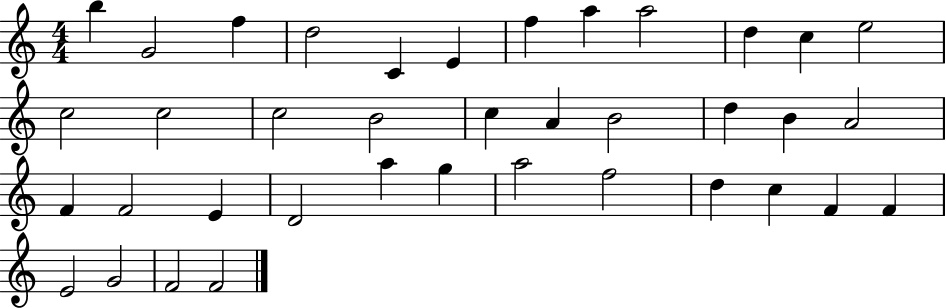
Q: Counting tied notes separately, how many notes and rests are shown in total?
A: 38